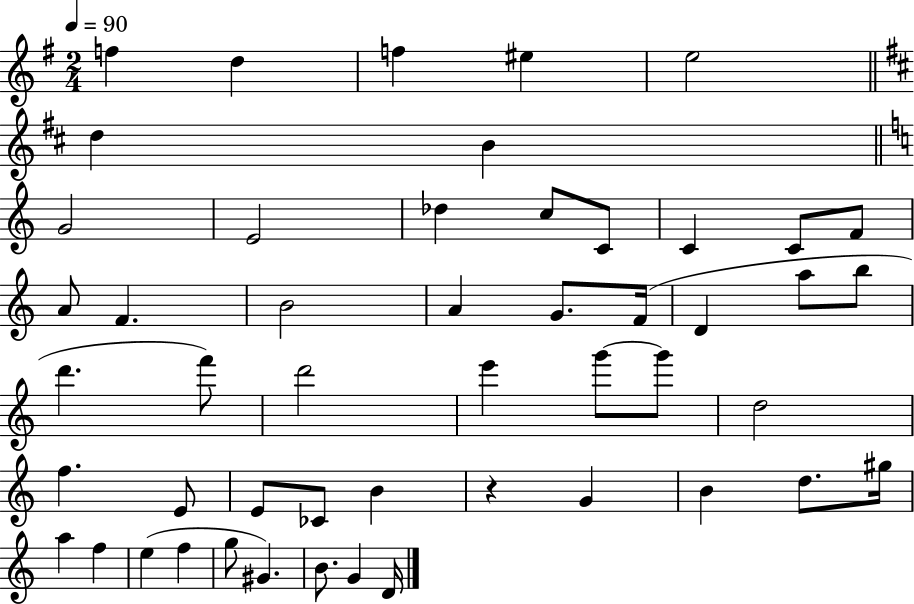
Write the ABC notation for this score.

X:1
T:
M:2/4
L:1/8
Q:1/4=90
K:G
=f2 d2 | =f2 ^e2 | e4 ||
K:D
d2 B2 ||
K:Am
G4 | E4 | _d2 c C | C2 C F |
A F3 | B4 | A2 G3/2 (F/2 | D2 a b |
d'3 f') | d'4 | e'2 g'- g' | d4 |
f3 E | E _C B2 | z2 G2 | B2 d3/2 ^g/2 |
a2 f2 | (e2 f2 | g ^G3) | B3/2 G2 D/2 |]